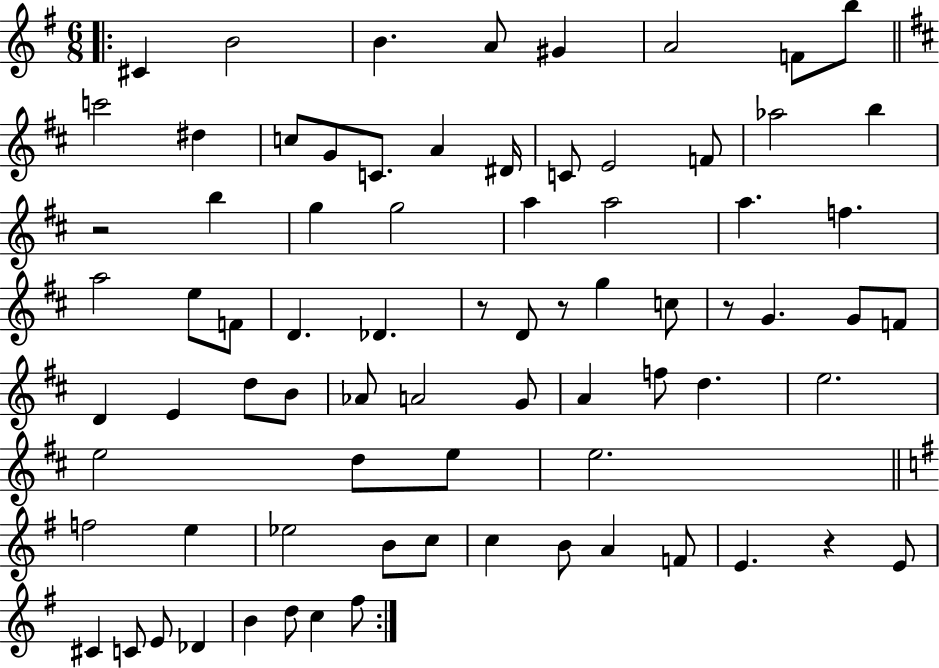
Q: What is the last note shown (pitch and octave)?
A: F#5